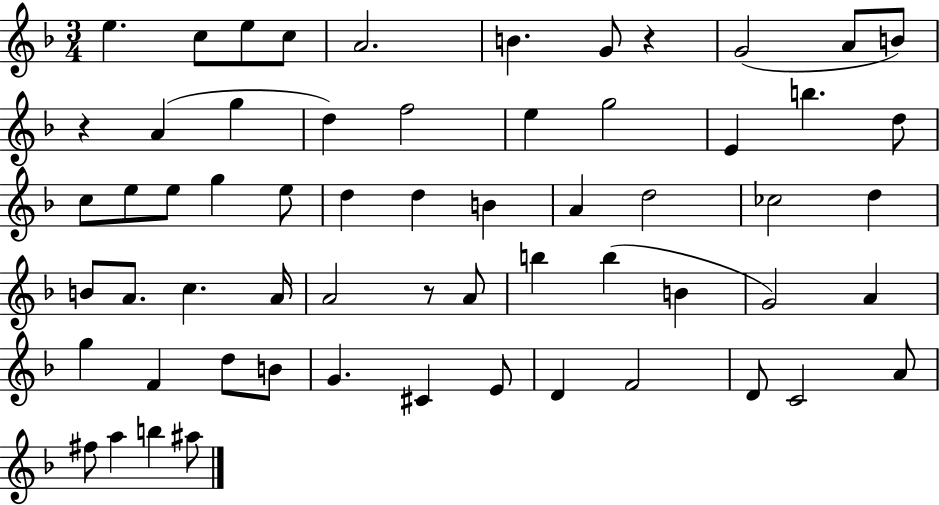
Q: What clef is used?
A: treble